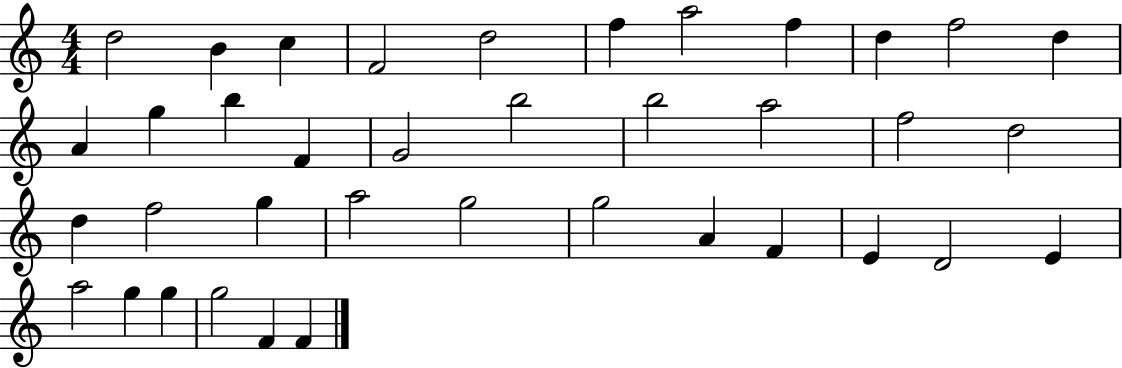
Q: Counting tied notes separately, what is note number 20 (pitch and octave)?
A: F5